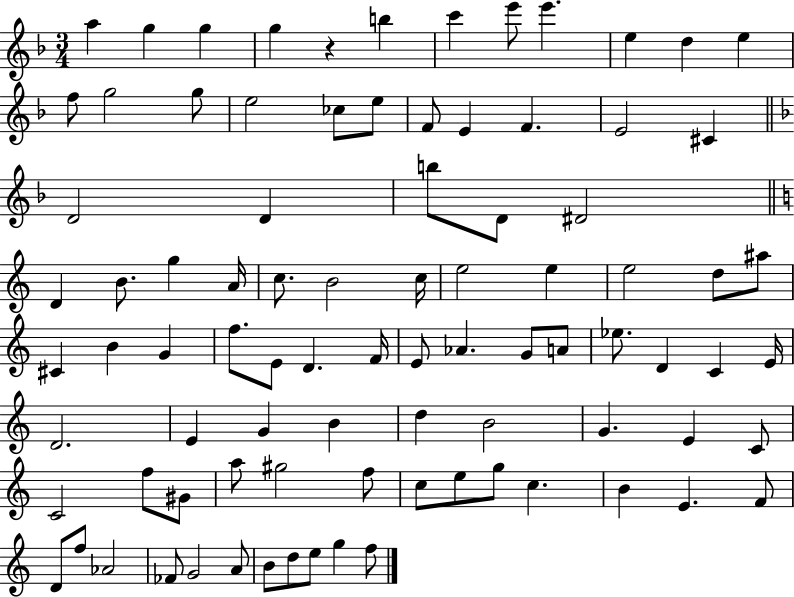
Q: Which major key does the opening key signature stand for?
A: F major